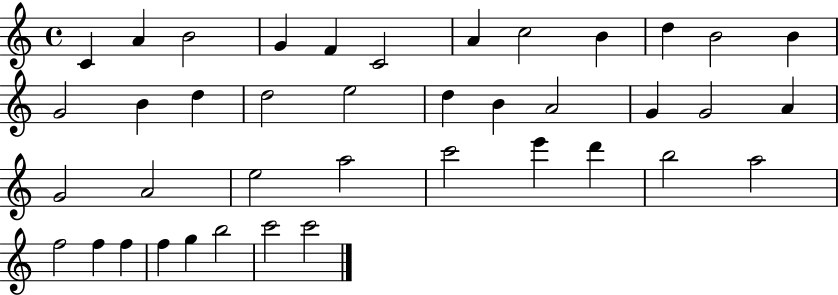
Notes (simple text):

C4/q A4/q B4/h G4/q F4/q C4/h A4/q C5/h B4/q D5/q B4/h B4/q G4/h B4/q D5/q D5/h E5/h D5/q B4/q A4/h G4/q G4/h A4/q G4/h A4/h E5/h A5/h C6/h E6/q D6/q B5/h A5/h F5/h F5/q F5/q F5/q G5/q B5/h C6/h C6/h